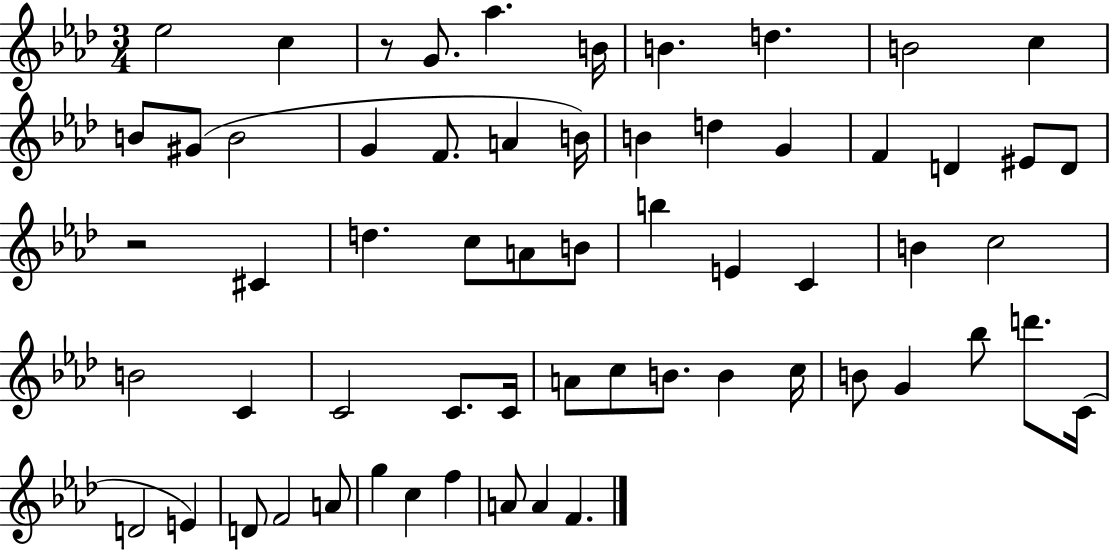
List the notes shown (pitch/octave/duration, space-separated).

Eb5/h C5/q R/e G4/e. Ab5/q. B4/s B4/q. D5/q. B4/h C5/q B4/e G#4/e B4/h G4/q F4/e. A4/q B4/s B4/q D5/q G4/q F4/q D4/q E#4/e D4/e R/h C#4/q D5/q. C5/e A4/e B4/e B5/q E4/q C4/q B4/q C5/h B4/h C4/q C4/h C4/e. C4/s A4/e C5/e B4/e. B4/q C5/s B4/e G4/q Bb5/e D6/e. C4/s D4/h E4/q D4/e F4/h A4/e G5/q C5/q F5/q A4/e A4/q F4/q.